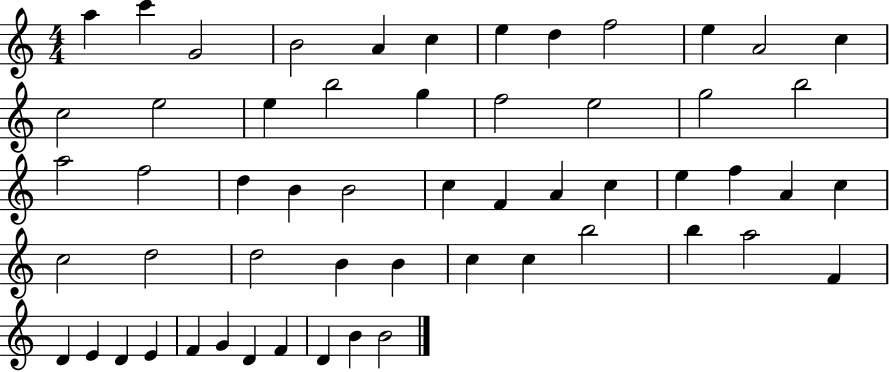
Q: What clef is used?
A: treble